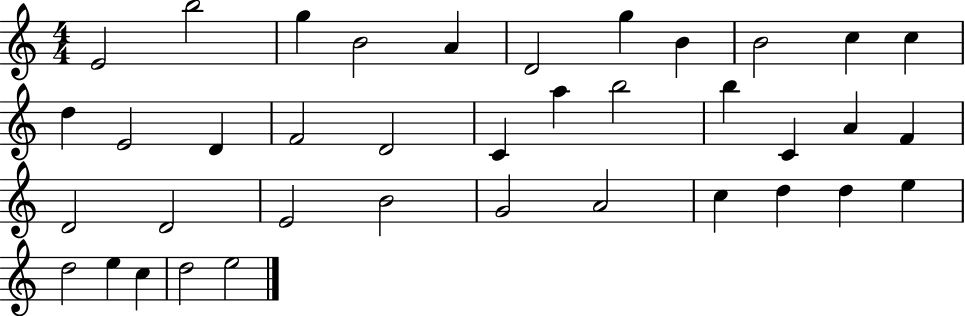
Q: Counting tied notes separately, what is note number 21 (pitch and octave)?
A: C4